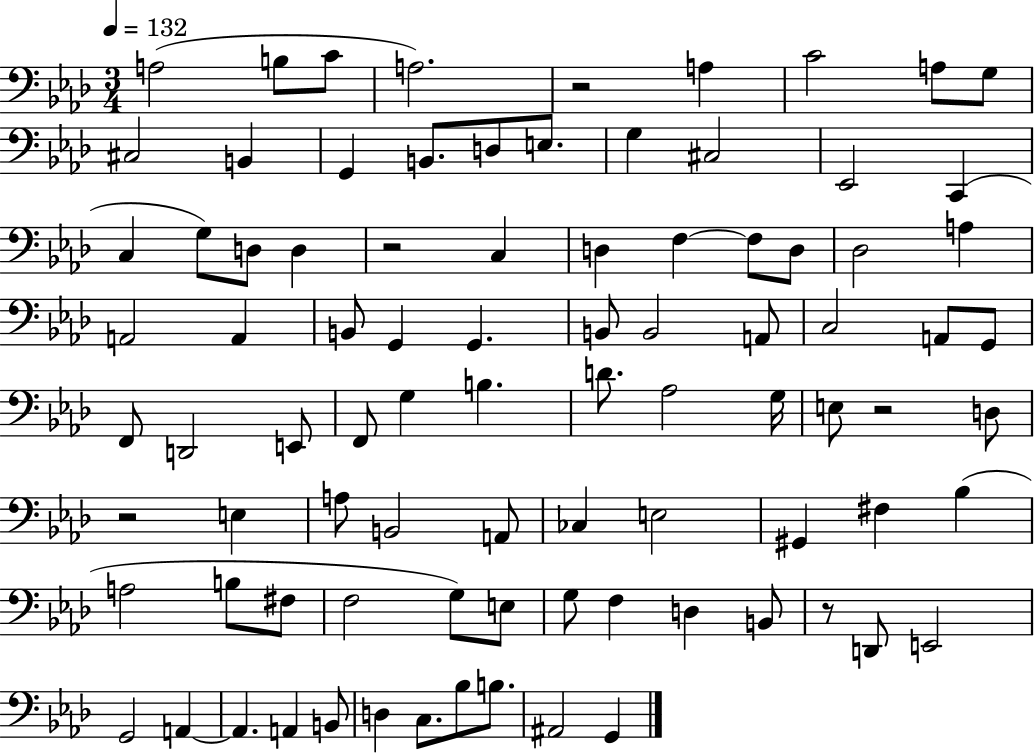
X:1
T:
M:3/4
L:1/8
Q:1/4=132
K:Ab clef=bass
(=A,4 =B, C | =A,6) | z4 =A,2 | C4 =A, G, |
^C,4 =B,,2 | G,,2 =B,,3/2 =D, =E,3/2 | G,2 ^C,4 | E,,4 (C,,2 |
C,2 G,) =D, =D,2 | z4 C,2 | =D,2 F,2- F, =D, | D,4 =A,2 |
=A,,4 =A,,2 | =B,, G,,2 G,,3 | =B,, =B,,4 =A,, | C,4 =A,, G,, |
F,, =D,,4 =E,, | F,, G,2 =B,3 | =D3/2 A,4 G,/2 | =E, z4 =D, |
z4 =E,2 | =A, =B,,4 =A,, | _C,2 =E,4 | ^G,,2 ^F,2 (B,2 |
=A,4 =B, ^F, | F,4 G,) =E, | G, F,2 =D,2 =B,, | z =D,, =E,,4 |
G,,4 =A,,2- | =A,,3 =A,,2 =B,, | =D,2 C,3/2 B, =B,3/2 | ^A,,4 G,,2 |]